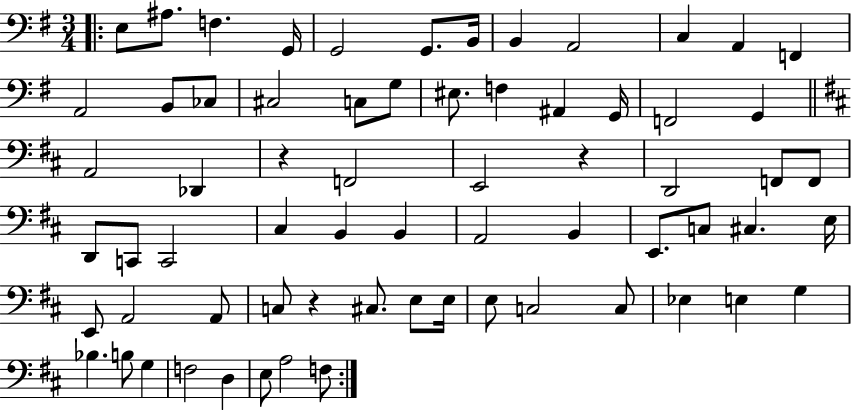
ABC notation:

X:1
T:
M:3/4
L:1/8
K:G clef=bass
|: E, ^A,3/2 =F,3 G,,/2 | G,,4 G,,3/2 B,,/2 | B,,2 A,,4 | C,2 A,,2 =F,,2 |
A,,4 B,, _C, | ^C,4 =C, G, | ^E,3/2 =F,2 ^A,,2 G,,/2 | =F,,4 G,,2 ||
K:D clef=bass
A,,4 _D,,2 | z2 =F,,4 | E,,4 z2 | D,,4 =F,, =F,, |
D,, =C,, =C,,4 | C,2 B,,2 B,,2 | A,,4 B,,2 | E,,3/2 =C, ^C,3 E,/2 |
E,, A,,4 A,, | =C, z2 ^C,3/2 E, E,/2 | E, =C,4 =C, | _E,2 =E,2 G,2 |
_B,3 =B, G,2 | =F,4 D,2 | E, A,4 =F, :|